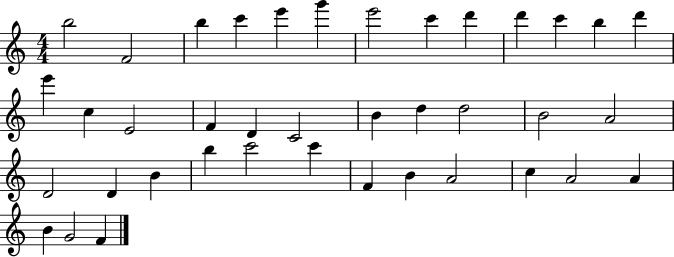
B5/h F4/h B5/q C6/q E6/q G6/q E6/h C6/q D6/q D6/q C6/q B5/q D6/q E6/q C5/q E4/h F4/q D4/q C4/h B4/q D5/q D5/h B4/h A4/h D4/h D4/q B4/q B5/q C6/h C6/q F4/q B4/q A4/h C5/q A4/h A4/q B4/q G4/h F4/q